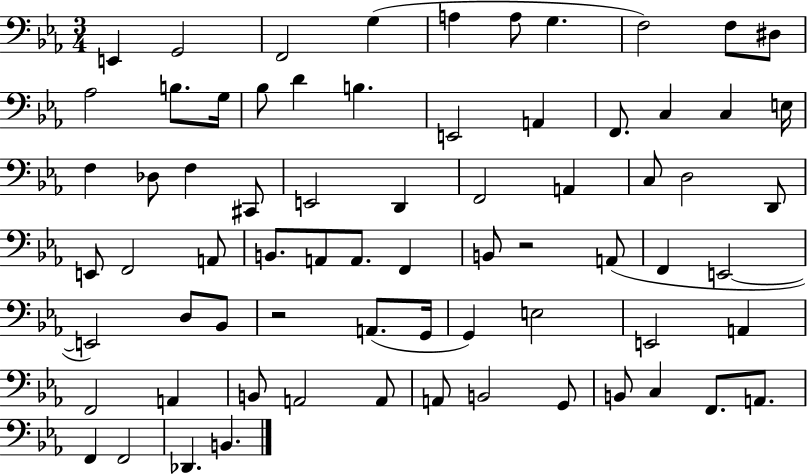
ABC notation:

X:1
T:
M:3/4
L:1/8
K:Eb clef=bass
=E,,2 G,,4 | F,,4 (G,2 | =A,2 =A, G,3 | F,4) F, ^D, |
A,4 =B,3/2 G,/2 | B, D2 =B,3 | =E,,4 =A,,2 | F,,3/2 C,2 C,2 =E,/2 |
F,2 _D, F,2 ^C,, | =E,,4 D,,2 | F,,4 =A,,2 | C, D,4 D,, |
=E,, F,,4 =A,, | =B,,3/2 =A,, =A,,3/2 F,,2 | =B,, z4 (=A,, | F,,2 =E,,4- |
=E,,4) D, B,, | z4 (=A,,3/2 G,,/2 | G,,2) =E,4 | =E,,4 =A,,2 |
F,,4 =A,,2 | =B,, =A,,4 =A,, | =A,, =B,,4 G,, | =B,, C,2 F,,3/2 =A,,3/2 |
F,,2 F,,4 | _D,,3 =B,,3 |]